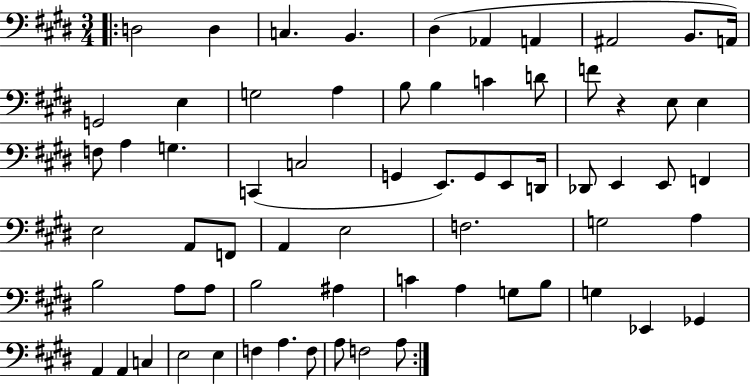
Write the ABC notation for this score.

X:1
T:
M:3/4
L:1/8
K:E clef=bass
|: =D,4 =D,2 | =C,3 B,,3 | (D,2 _A,,2 =A,,2 | ^A,,4 B,,3/2 =A,,/2) |
=G,,4 E,2 | =G,4 A,2 | B, B,2 =C2 =D | =F z2 E, E,2 |
=F, A,2 =G,3 | (=C,,2 =C,4 | =G,,2 E,,3/2) =G,, E,, =D,,/2 | _D,, E,,2 E,, =F,,2 |
E,4 A,, =F,, | A,,2 E,4 | =F,6 | =G,4 A,2 |
B,4 A, A, | B,4 ^A,2 | =C2 A,2 =G, B, | =G,2 _E,,2 _G,,2 |
A,,2 A,,2 =C,2 | E,4 E,2 | =F,2 A,3 =F, | A, =F,4 A, :|